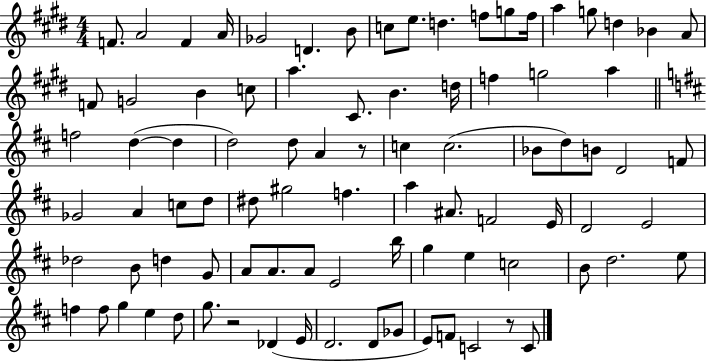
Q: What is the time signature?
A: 4/4